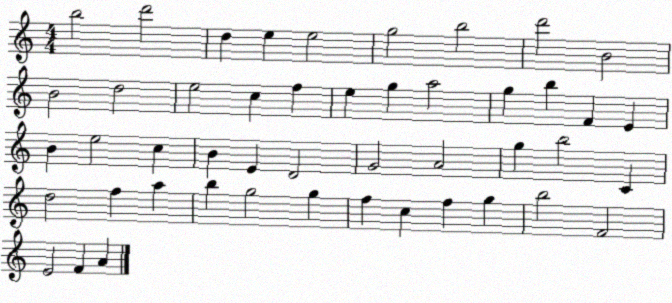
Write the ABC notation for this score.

X:1
T:
M:4/4
L:1/8
K:C
b4 d'4 | d2 e2 e4 | g4 b4 | d'4 B4 |
B4 d4 | e4 c2 f2 | e2 g2 a4 | g2 b2 F2 E2 |
B2 e4 c2 | B2 E2 D4 | G4 A4 | g2 b4 C2 |
d4 f2 a2 | b2 g4 g2 | f2 c2 f2 g2 | b4 F4 |
E4 F2 A2 |]